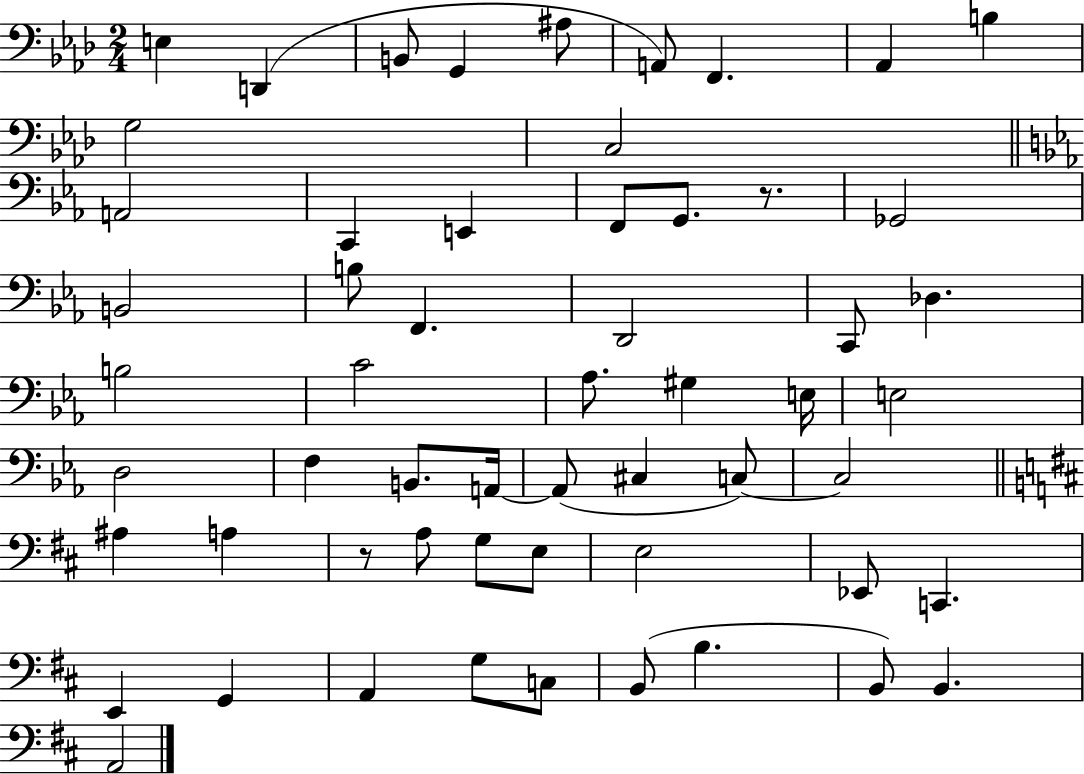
{
  \clef bass
  \numericTimeSignature
  \time 2/4
  \key aes \major
  e4 d,4( | b,8 g,4 ais8 | a,8) f,4. | aes,4 b4 | \break g2 | c2 | \bar "||" \break \key c \minor a,2 | c,4 e,4 | f,8 g,8. r8. | ges,2 | \break b,2 | b8 f,4. | d,2 | c,8 des4. | \break b2 | c'2 | aes8. gis4 e16 | e2 | \break d2 | f4 b,8. a,16~ | a,8( cis4 c8~) | c2 | \break \bar "||" \break \key d \major ais4 a4 | r8 a8 g8 e8 | e2 | ees,8 c,4. | \break e,4 g,4 | a,4 g8 c8 | b,8( b4. | b,8) b,4. | \break a,2 | \bar "|."
}